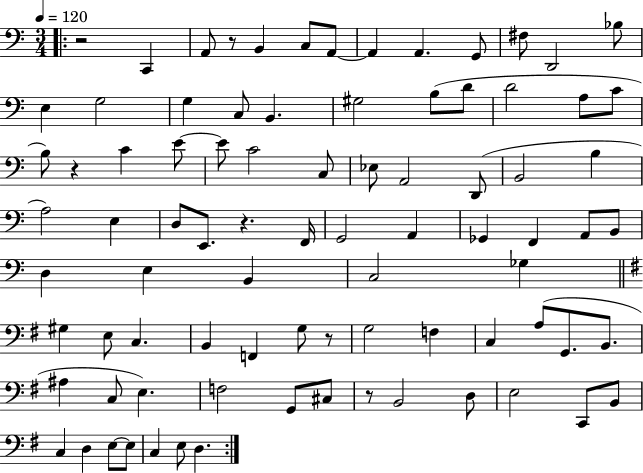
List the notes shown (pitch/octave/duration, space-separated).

R/h C2/q A2/e R/e B2/q C3/e A2/e A2/q A2/q. G2/e F#3/e D2/h Bb3/e E3/q G3/h G3/q C3/e B2/q. G#3/h B3/e D4/e D4/h A3/e C4/e B3/e R/q C4/q E4/e E4/e C4/h C3/e Eb3/e A2/h D2/e B2/h B3/q A3/h E3/q D3/e E2/e. R/q. F2/s G2/h A2/q Gb2/q F2/q A2/e B2/e D3/q E3/q B2/q C3/h Gb3/q G#3/q E3/e C3/q. B2/q F2/q G3/e R/e G3/h F3/q C3/q A3/e G2/e. B2/e. A#3/q C3/e E3/q. F3/h G2/e C#3/e R/e B2/h D3/e E3/h C2/e B2/e C3/q D3/q E3/e E3/e C3/q E3/e D3/q.